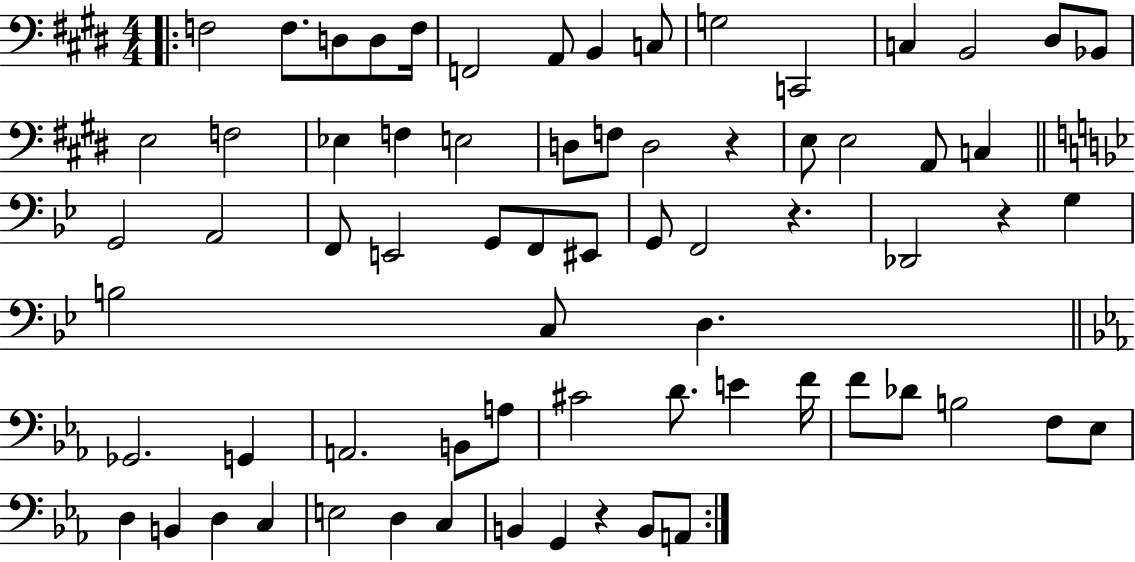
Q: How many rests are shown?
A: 4